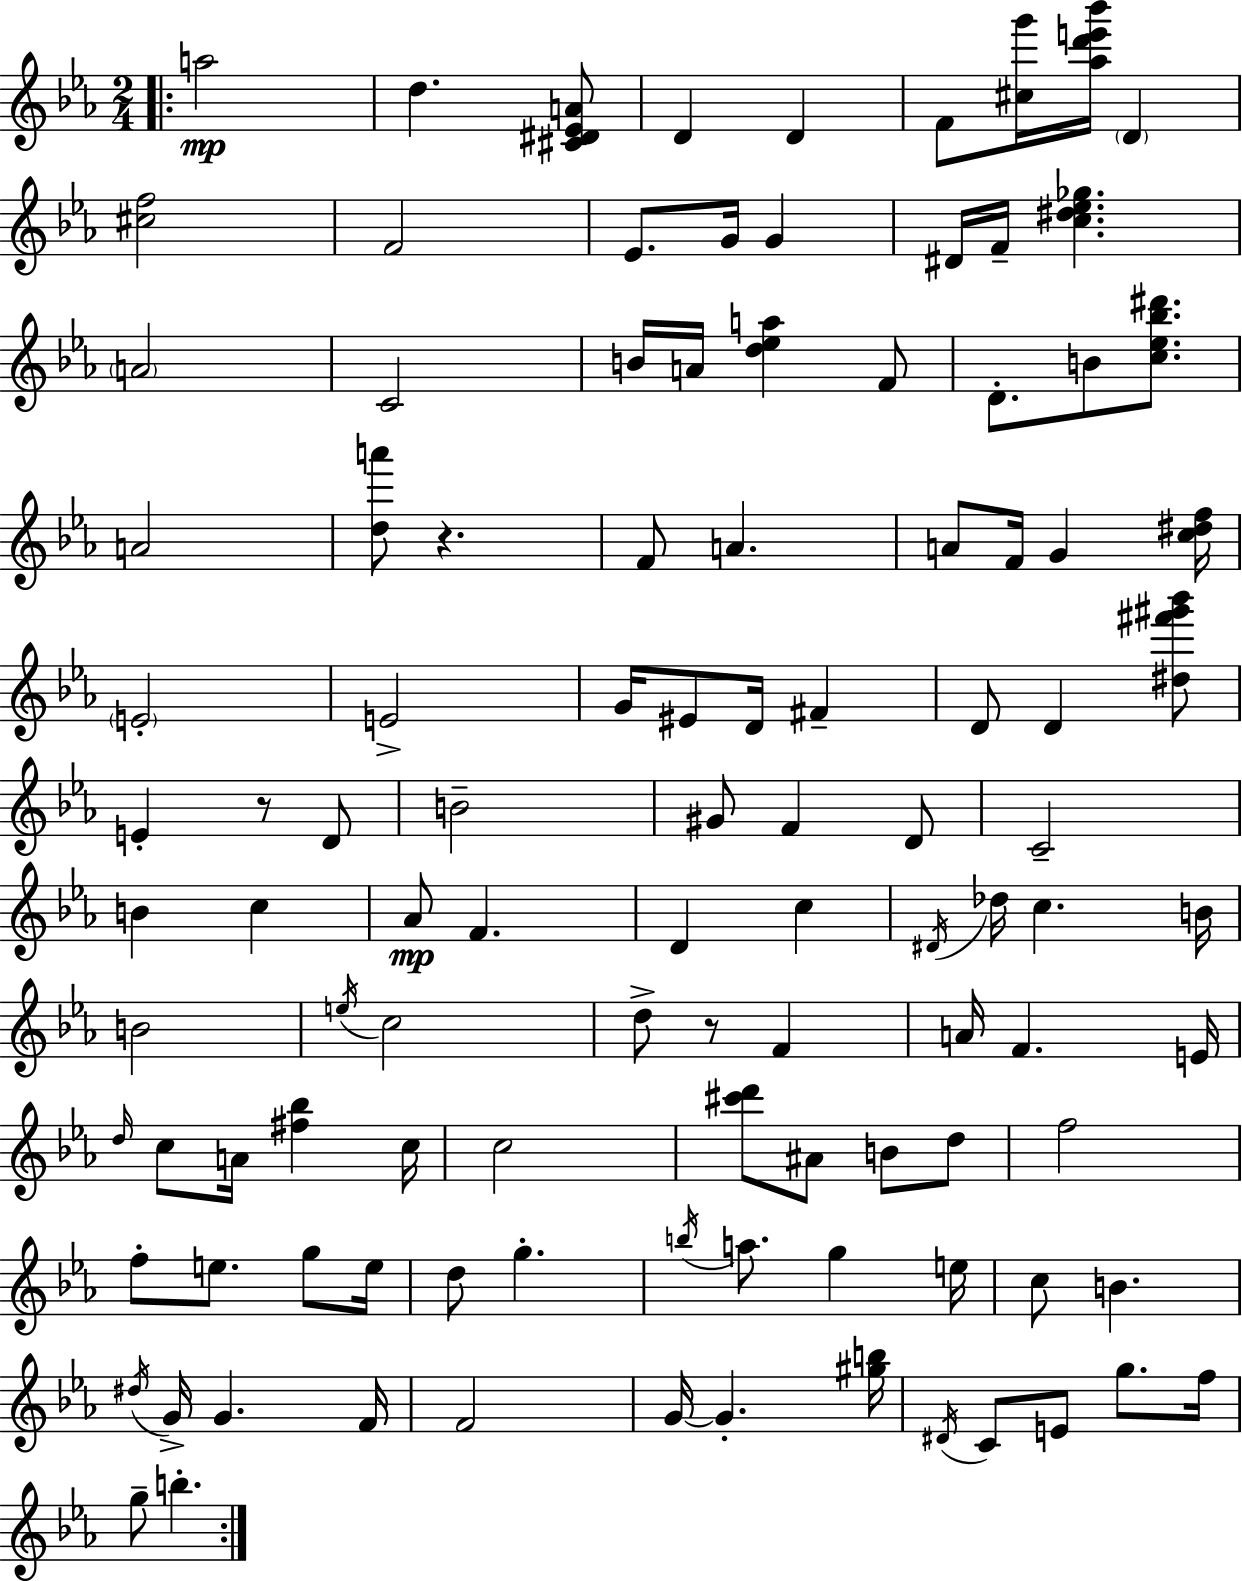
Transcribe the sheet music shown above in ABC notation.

X:1
T:
M:2/4
L:1/8
K:Cm
|: !mp!=a4 | d3 [^C^DE=A] | D2 D2 | F [^cg']/2 [ad'=e'b']/2 D2 |
[^cf]4 | F4 | E3/2 G/2 G2 | ^D/2 !tenuto!F/2 [c^de_g]3 |
=A4 | C4 | =B/2 =A/2 [de=a]2 F | .D3/2 =B [ce_b^d']3/2 |
=A4 | [d=a'] z3 | F =A3 | =A F/2 G2 [c^df]/2 |
.=E4 | !accent!=E4 | G/2 ^E D/2 !tenuto!^F2 | D D2 [^d^f'^g'b'] |
.=E2 z D | !tenuto!=B4 | ^G F2 D | !tenuto!C4 |
=B2 c2 | !mp!A F3 | D2 c2 | {/^D/2} _d/2 c3 =B/2 |
=B4 | {/=e/2} c4 | !accent!d z F2 | =A/2 F3 =E/2 |
{d/2} c =A/2 [^fb]2 c/2 | c4 | [^c'd'] ^A =B d | f4 |
.f =e3/2 g =e/2 | d .g3 | {/=b/2} =a3/2 g2 =e/2 | c =B3 |
{/^d/2} !accent!G/2 G3 F/2 | F4 | G/2- .G3 [^g=b]/2 | {/^D/2} C =E g3/2 f/2 |
!tenuto!g .=b3 :|